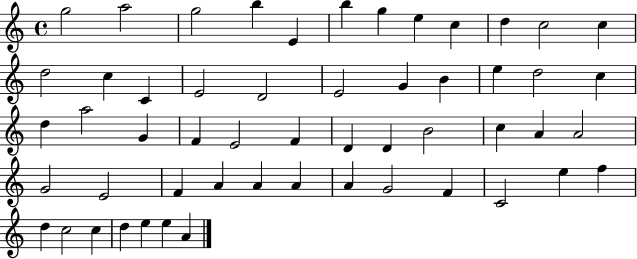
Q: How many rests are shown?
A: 0